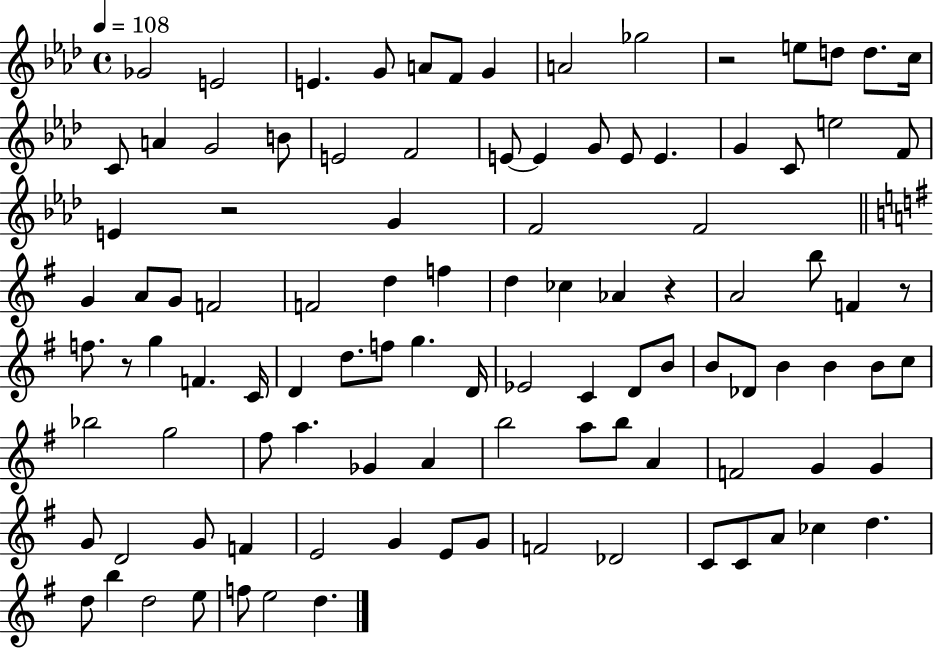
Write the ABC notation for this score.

X:1
T:
M:C
L:1/8
Q:1/4=108
K:Ab
_G4 =E4 | =E3 G =A F G2 | =A4 _g4 | z4 =e =d =d3/2 c/2 |
C =A2 G4 =B | =E4 F4 | =E- =E2 G =E =E3 | G2 C =e4 F |
=E2 z4 G2 | F4 F4 ||
K:Em
G2 A G =F4 | =F4 d2 =f2 | d2 _c2 _A2 z2 | A4 b =F2 z |
=f3/2 z g2 =F3 C/2 | D2 d3/2 =f g3 D/2 | _E4 C2 D B | B _D B2 B2 B c |
_b4 g4 | f a3 _G2 A2 | b4 a b A2 | =F4 G2 G2 |
G D4 G =F2 | E4 G2 E G | =F4 _D4 | C C A _c2 d3 |
d b2 d4 e | =f e4 d3 |]